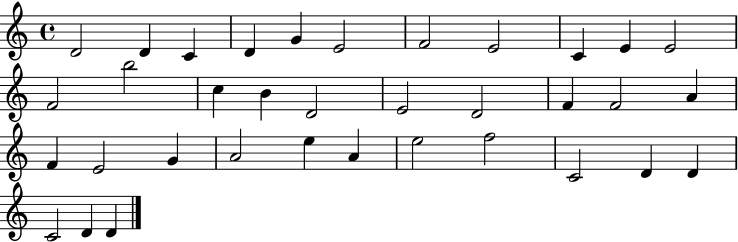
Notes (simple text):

D4/h D4/q C4/q D4/q G4/q E4/h F4/h E4/h C4/q E4/q E4/h F4/h B5/h C5/q B4/q D4/h E4/h D4/h F4/q F4/h A4/q F4/q E4/h G4/q A4/h E5/q A4/q E5/h F5/h C4/h D4/q D4/q C4/h D4/q D4/q